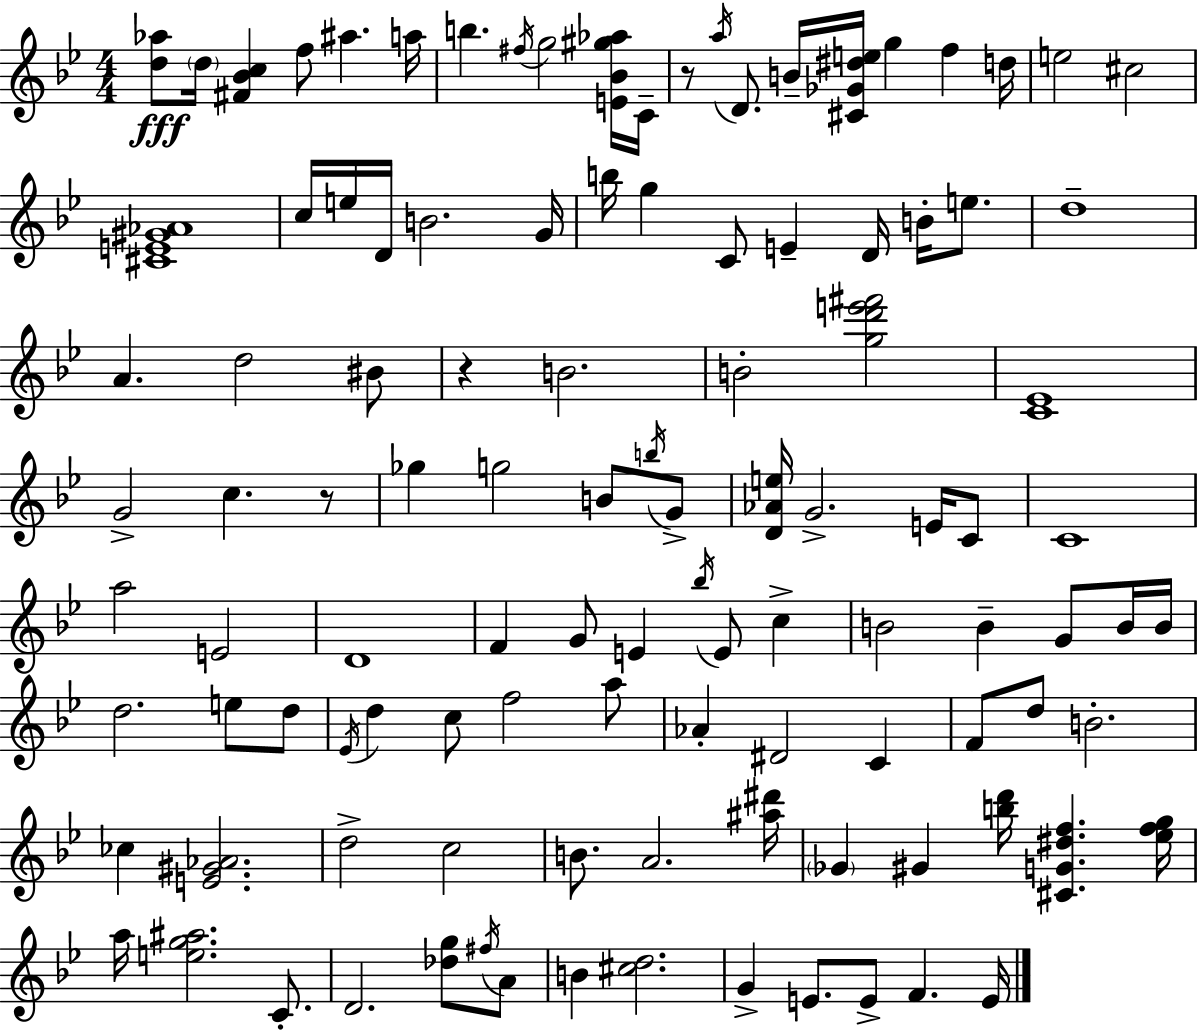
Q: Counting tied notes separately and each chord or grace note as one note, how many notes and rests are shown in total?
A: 110